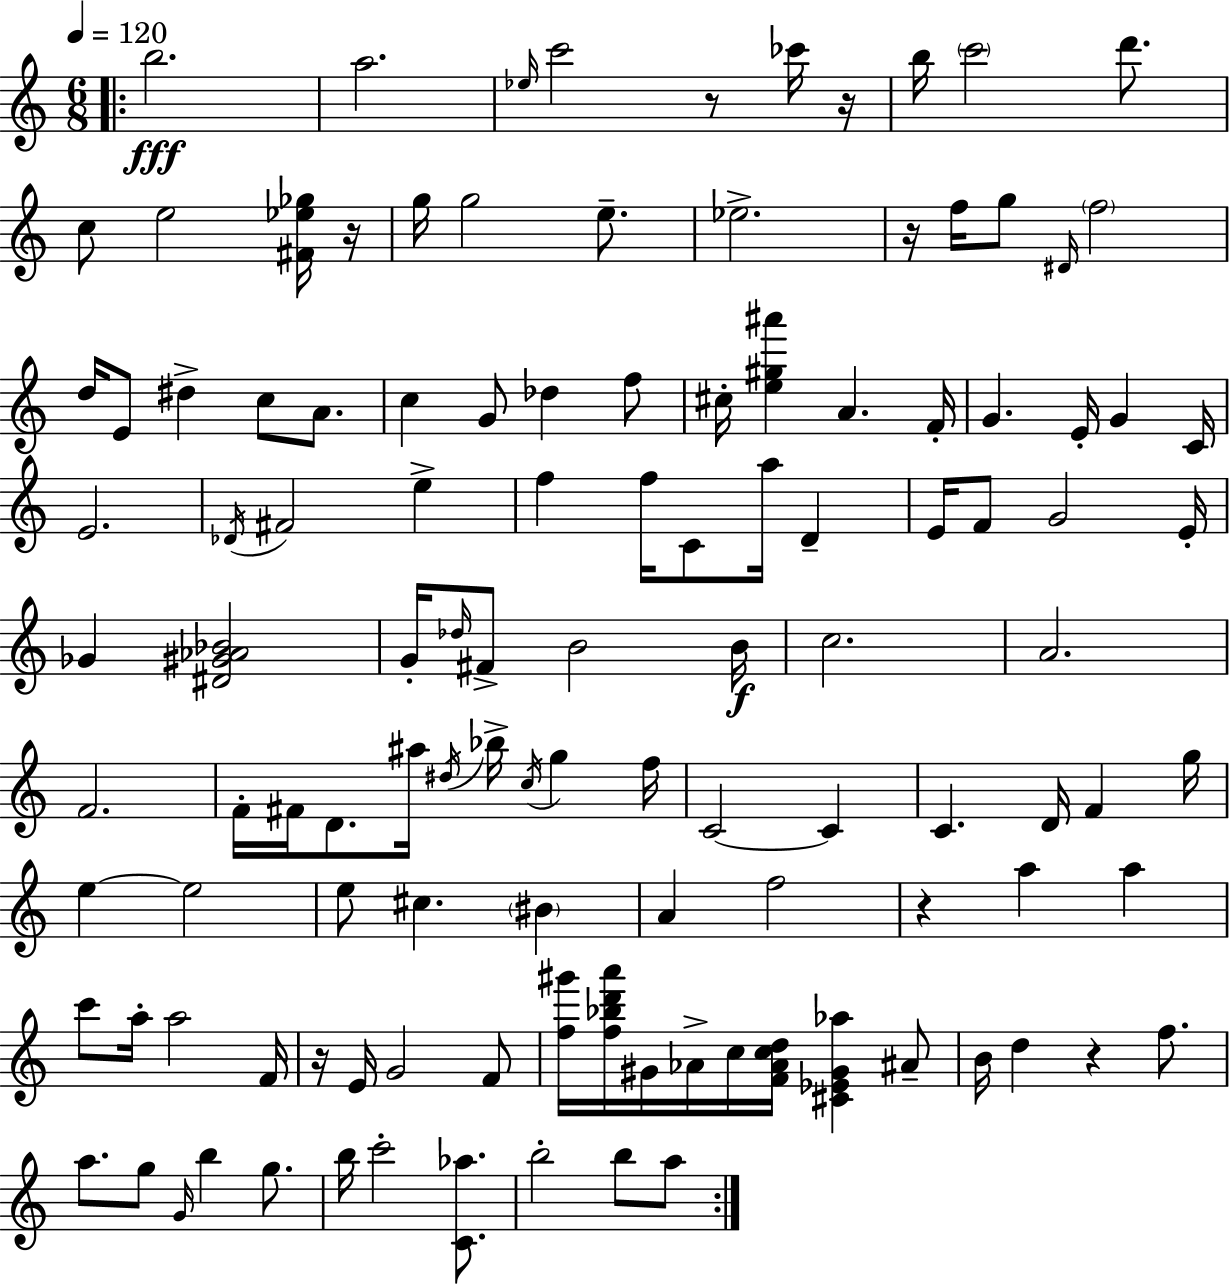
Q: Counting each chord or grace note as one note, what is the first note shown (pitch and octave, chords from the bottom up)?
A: B5